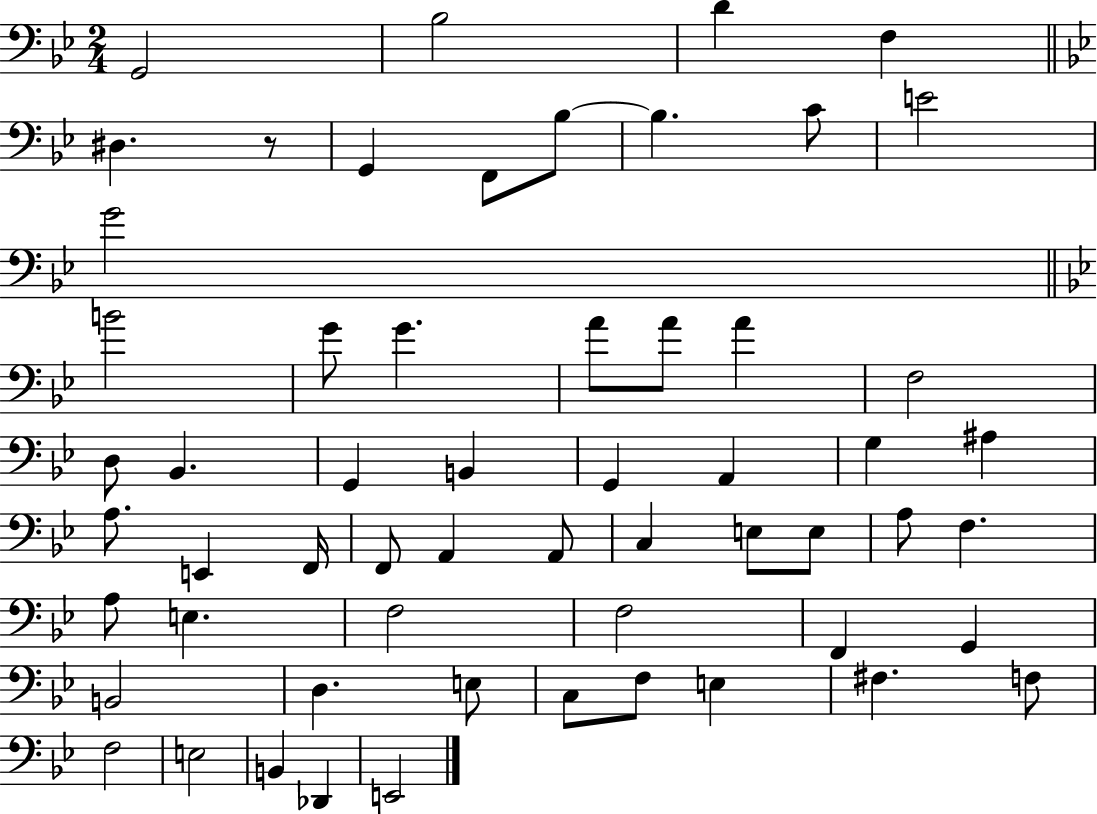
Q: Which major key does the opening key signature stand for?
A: Bb major